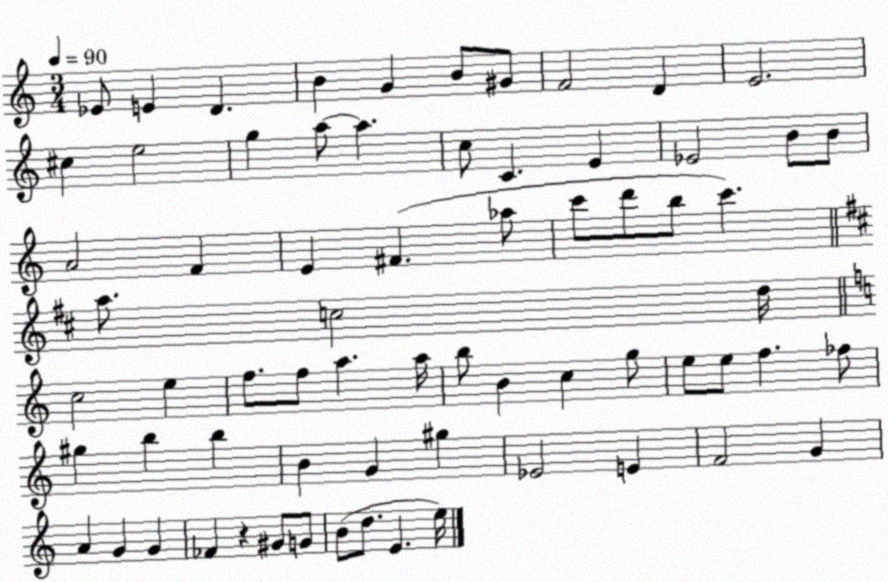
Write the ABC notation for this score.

X:1
T:
M:3/4
L:1/8
Q:1/4=90
K:C
_E =E2 D3 | B2 G2 B ^G | F4 D2 | E6 |
^c2 e4 | g2 a- a3 | c C3 E2 | _E4 B B |
A4 F2 | E2 (^F3 _a | c' d' b c'3) ||
K:Bm
a3/2 =c4 d/2 ||
K:C
c4 e2 | f3/2 f a3 a/2 | b B2 c2 g | e e f3 _f |
^g2 b2 b2 | B2 G2 ^g2 | _E4 =E2 | F4 G2 |
A2 G2 G2 | _F2 z2 ^G =G | (B d3/2 E3 e/2) |]